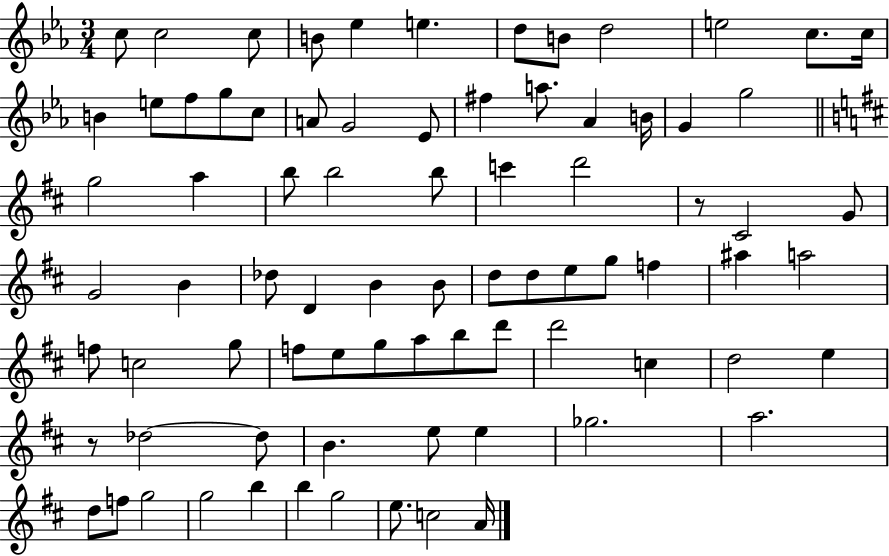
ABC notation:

X:1
T:
M:3/4
L:1/8
K:Eb
c c4 c | =B e2 =e3 | d =B d4 | =e4 c3/2 c/2 |
=B2 =e f g c | =A G4 E | ^f2 =a3/2 _A2 =B/2 | G2 g4 ||
K:D
g4 a2 | b b4 b | =c'2 d'4 | z C4 G |
G4 B2 | _d =D2 B2 B | d d e g =f2 | ^a2 =a4 |
=f =c4 g | =f e g a b d' | d'4 =c2 | d4 e2 |
z _d4- _d | B3 e e2 | _g6 | a6 |
d =f g4 | g4 b2 | b2 g4 | e3/2 =c4 A/2 |]